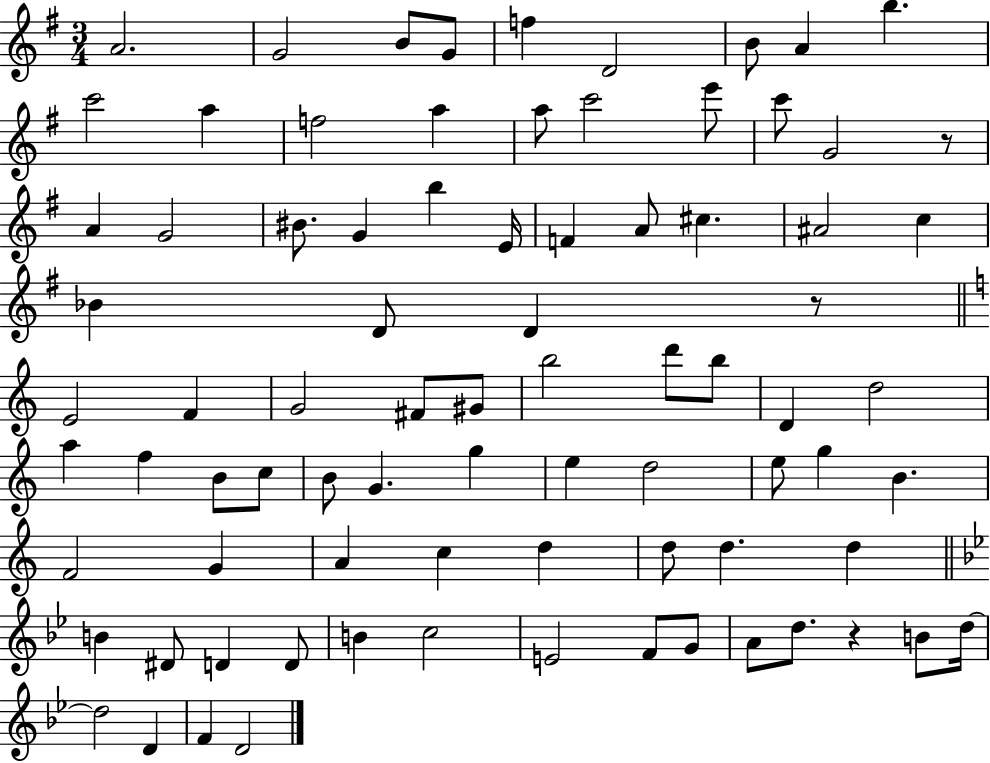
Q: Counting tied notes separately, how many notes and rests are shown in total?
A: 82